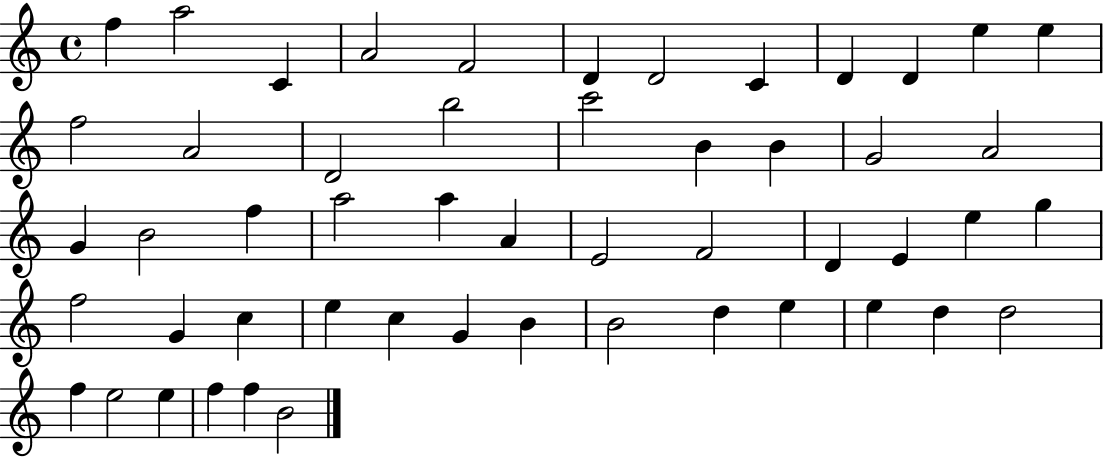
F5/q A5/h C4/q A4/h F4/h D4/q D4/h C4/q D4/q D4/q E5/q E5/q F5/h A4/h D4/h B5/h C6/h B4/q B4/q G4/h A4/h G4/q B4/h F5/q A5/h A5/q A4/q E4/h F4/h D4/q E4/q E5/q G5/q F5/h G4/q C5/q E5/q C5/q G4/q B4/q B4/h D5/q E5/q E5/q D5/q D5/h F5/q E5/h E5/q F5/q F5/q B4/h